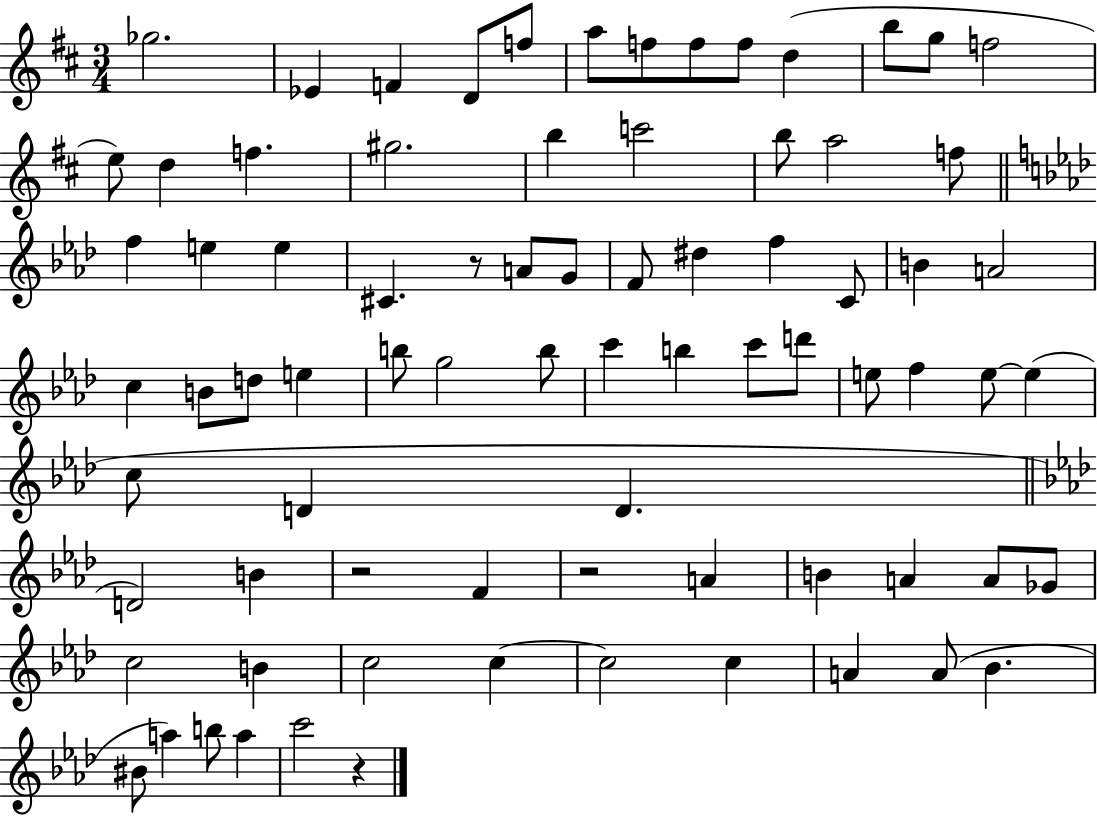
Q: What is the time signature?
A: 3/4